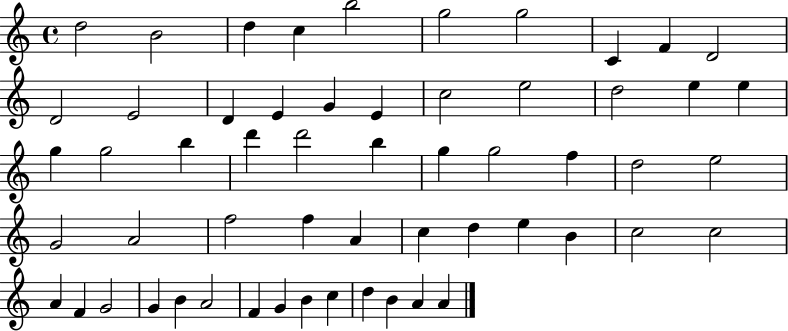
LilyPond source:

{
  \clef treble
  \time 4/4
  \defaultTimeSignature
  \key c \major
  d''2 b'2 | d''4 c''4 b''2 | g''2 g''2 | c'4 f'4 d'2 | \break d'2 e'2 | d'4 e'4 g'4 e'4 | c''2 e''2 | d''2 e''4 e''4 | \break g''4 g''2 b''4 | d'''4 d'''2 b''4 | g''4 g''2 f''4 | d''2 e''2 | \break g'2 a'2 | f''2 f''4 a'4 | c''4 d''4 e''4 b'4 | c''2 c''2 | \break a'4 f'4 g'2 | g'4 b'4 a'2 | f'4 g'4 b'4 c''4 | d''4 b'4 a'4 a'4 | \break \bar "|."
}